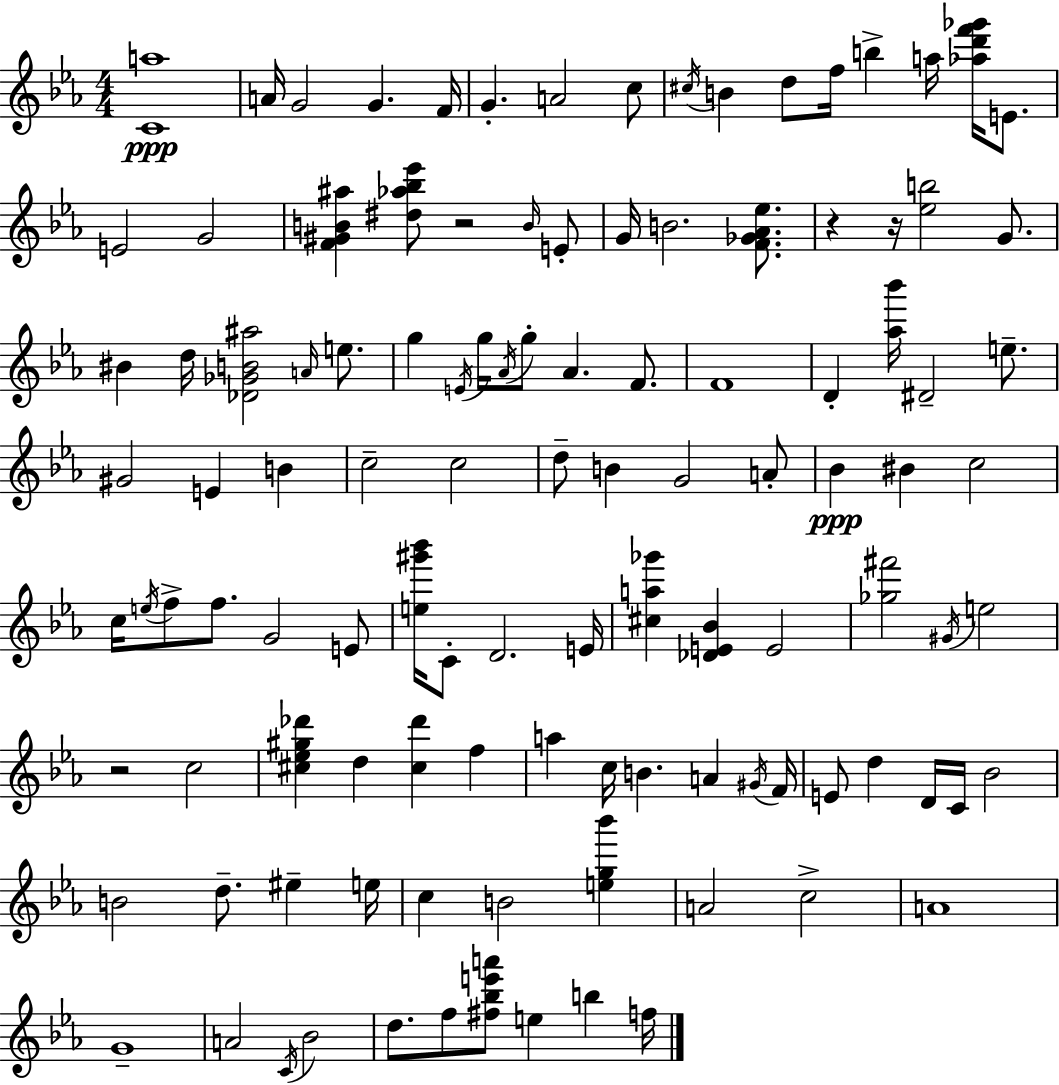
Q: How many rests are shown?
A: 4